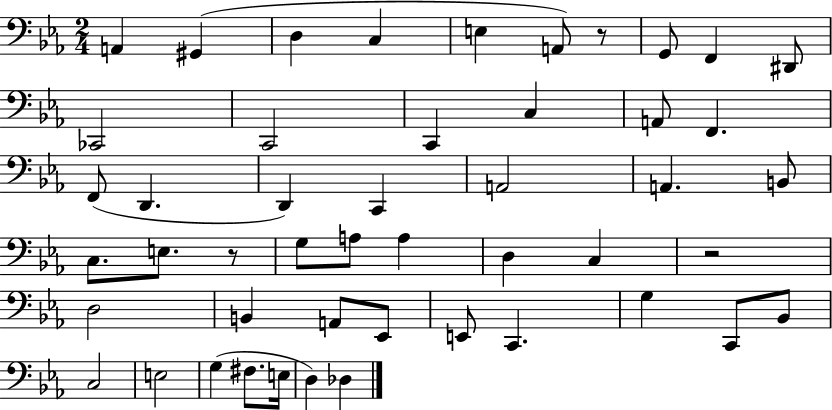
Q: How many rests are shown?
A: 3